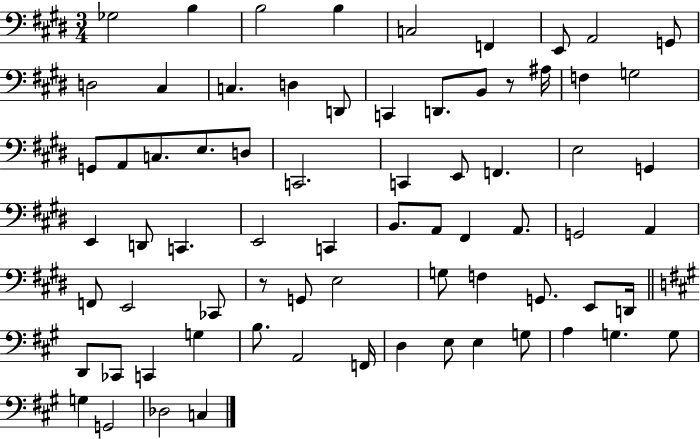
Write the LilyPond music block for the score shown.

{
  \clef bass
  \numericTimeSignature
  \time 3/4
  \key e \major
  ges2 b4 | b2 b4 | c2 f,4 | e,8 a,2 g,8 | \break d2 cis4 | c4. d4 d,8 | c,4 d,8. b,8 r8 ais16 | f4 g2 | \break g,8 a,8 c8. e8. d8 | c,2. | c,4 e,8 f,4. | e2 g,4 | \break e,4 d,8 c,4. | e,2 c,4 | b,8. a,8 fis,4 a,8. | g,2 a,4 | \break f,8 e,2 ces,8 | r8 g,8 e2 | g8 f4 g,8. e,8 d,16 | \bar "||" \break \key a \major d,8 ces,8 c,4 g4 | b8. a,2 f,16 | d4 e8 e4 g8 | a4 g4. g8 | \break g4 g,2 | des2 c4 | \bar "|."
}